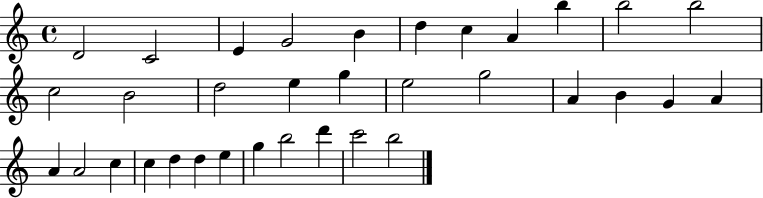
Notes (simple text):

D4/h C4/h E4/q G4/h B4/q D5/q C5/q A4/q B5/q B5/h B5/h C5/h B4/h D5/h E5/q G5/q E5/h G5/h A4/q B4/q G4/q A4/q A4/q A4/h C5/q C5/q D5/q D5/q E5/q G5/q B5/h D6/q C6/h B5/h